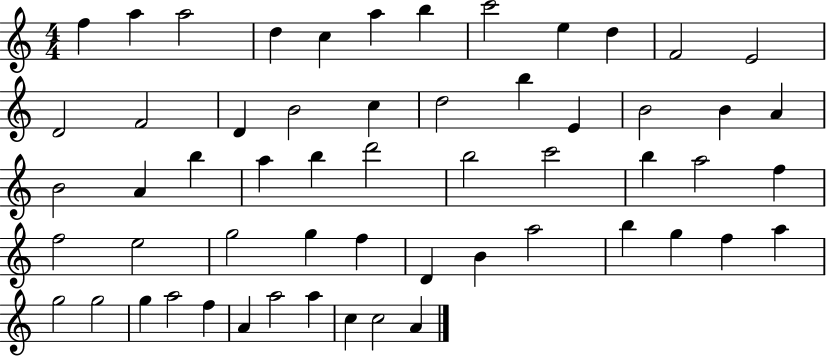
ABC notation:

X:1
T:
M:4/4
L:1/8
K:C
f2 a2 a4 | d2 c2 a2 b2 | c'4 e2 d2 | F4 E4 |
D4 F4 | D2 B4 c2 | d4 b2 E2 | B4 B2 A2 |
B4 A2 b2 | a2 b2 d'4 | b4 c'4 | b2 a4 f2 |
f4 e4 | g4 g2 f2 | D2 B2 a4 | b2 g2 f2 a2 |
g4 g4 | g2 a4 f2 | A2 a4 a2 | c2 c4 A2 |]